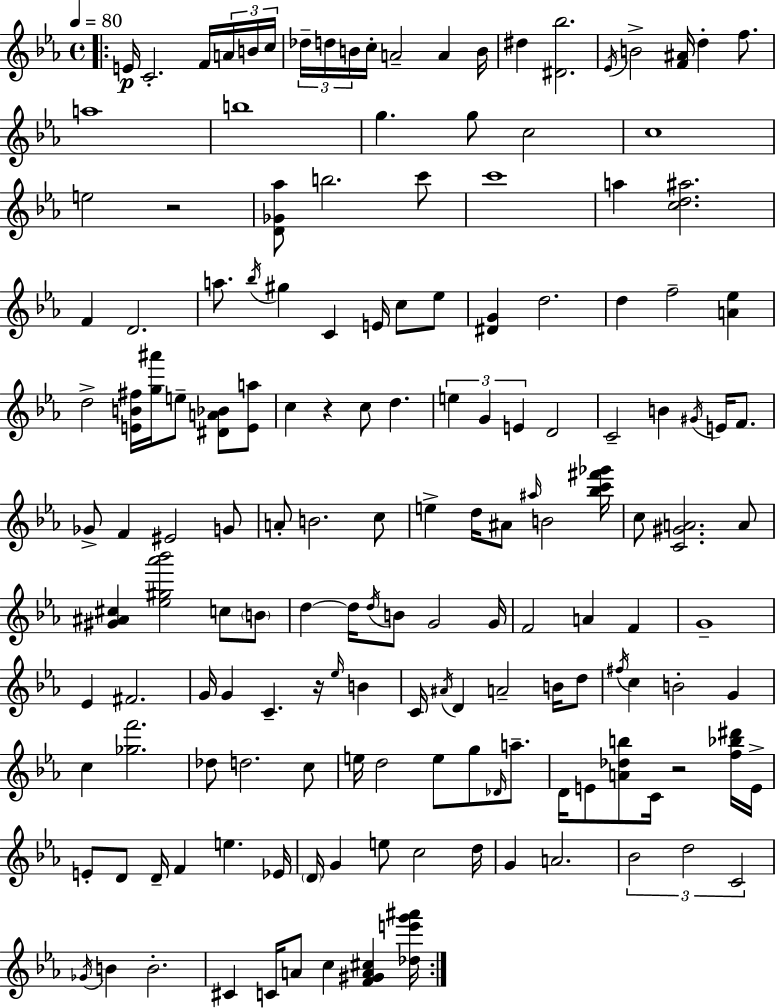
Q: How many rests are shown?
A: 4